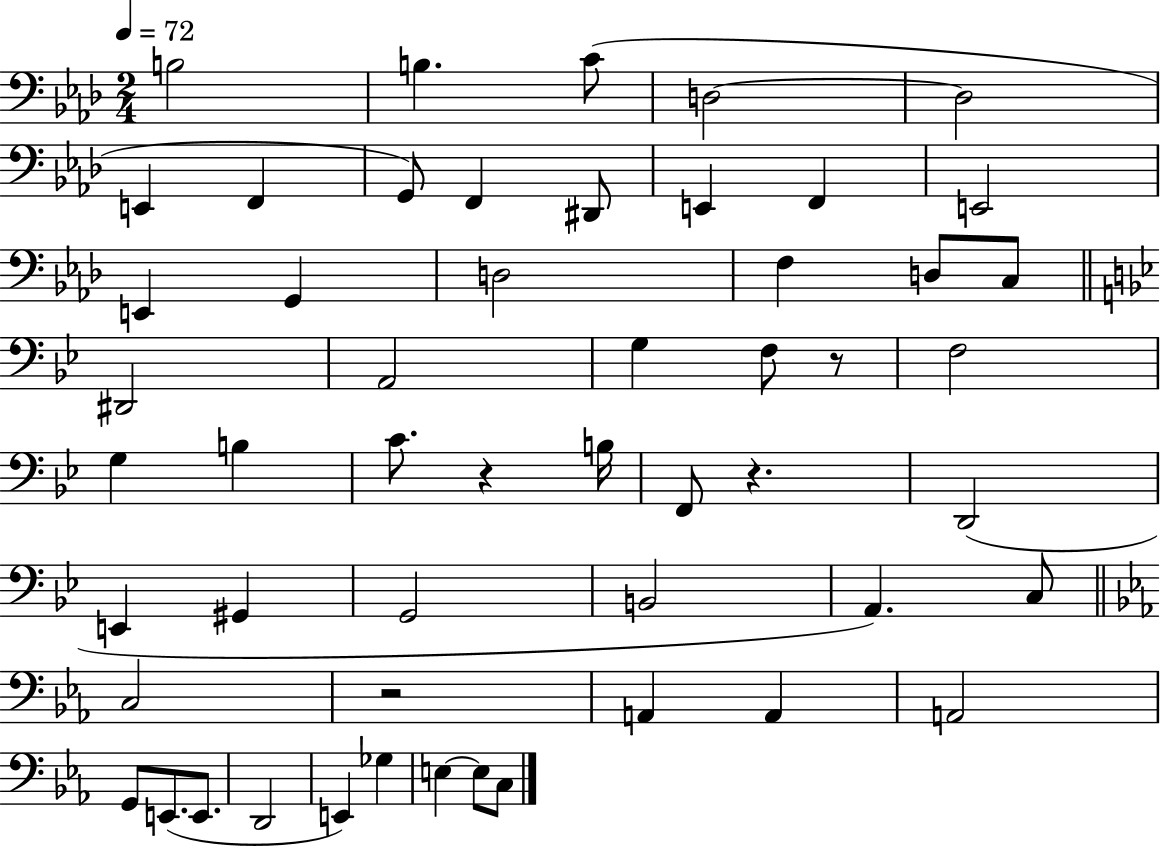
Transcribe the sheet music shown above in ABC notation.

X:1
T:
M:2/4
L:1/8
Q:1/4=72
K:Ab clef=bass
=B,4 | =B,3 (C | =D,4- | =D,4 |
=E,,2 F,,2 | G,,) F,,2 ^D,, | =E,,2 F,,2 | =E,,4 |
=E,,2 G,,2 | =D,4 | F,2 =D, C, ||
K:Bb clef=bass
^D,,4 | A,,4 | G,2 F, z | F,4 |
G,2 =B,2 | C3/2 z2 =B,/2 | F,, z3 | (D,,4 |
=E,,2 ^G,,2 | G,,4 | =B,,4 | A,,3) C, ||
K:Eb clef=bass
C,4 | z4 | =A,,2 =A,,2 | =A,,4 |
G,, (=E,,3/2 =E,,3/2 | D,,4 | =E,,2) _G,2 | =E,2- =E, C, |]